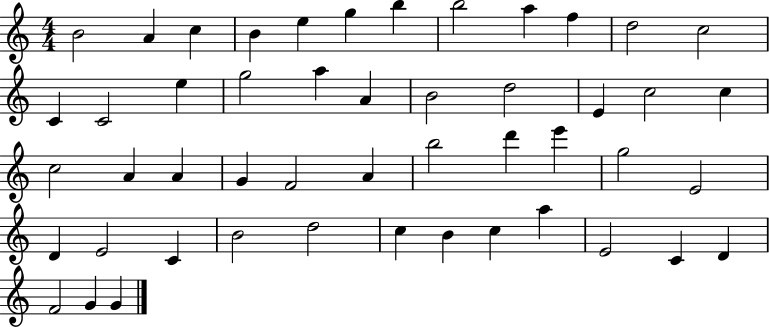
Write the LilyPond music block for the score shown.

{
  \clef treble
  \numericTimeSignature
  \time 4/4
  \key c \major
  b'2 a'4 c''4 | b'4 e''4 g''4 b''4 | b''2 a''4 f''4 | d''2 c''2 | \break c'4 c'2 e''4 | g''2 a''4 a'4 | b'2 d''2 | e'4 c''2 c''4 | \break c''2 a'4 a'4 | g'4 f'2 a'4 | b''2 d'''4 e'''4 | g''2 e'2 | \break d'4 e'2 c'4 | b'2 d''2 | c''4 b'4 c''4 a''4 | e'2 c'4 d'4 | \break f'2 g'4 g'4 | \bar "|."
}